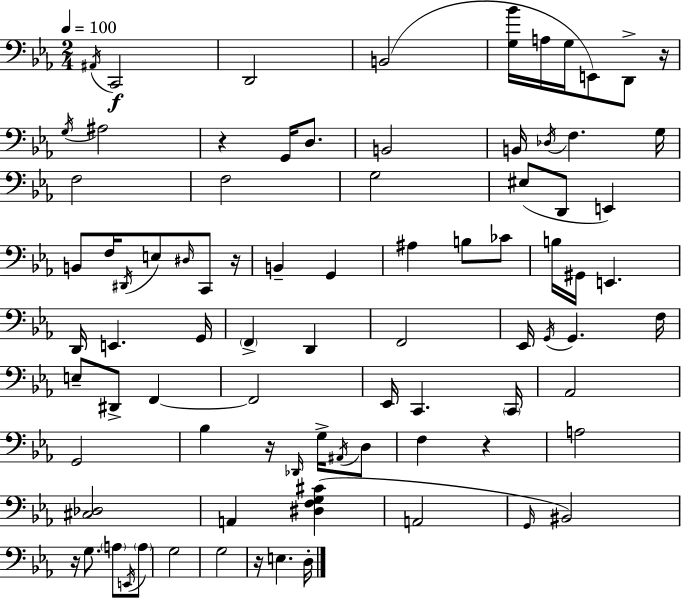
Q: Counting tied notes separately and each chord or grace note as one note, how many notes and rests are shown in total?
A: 85